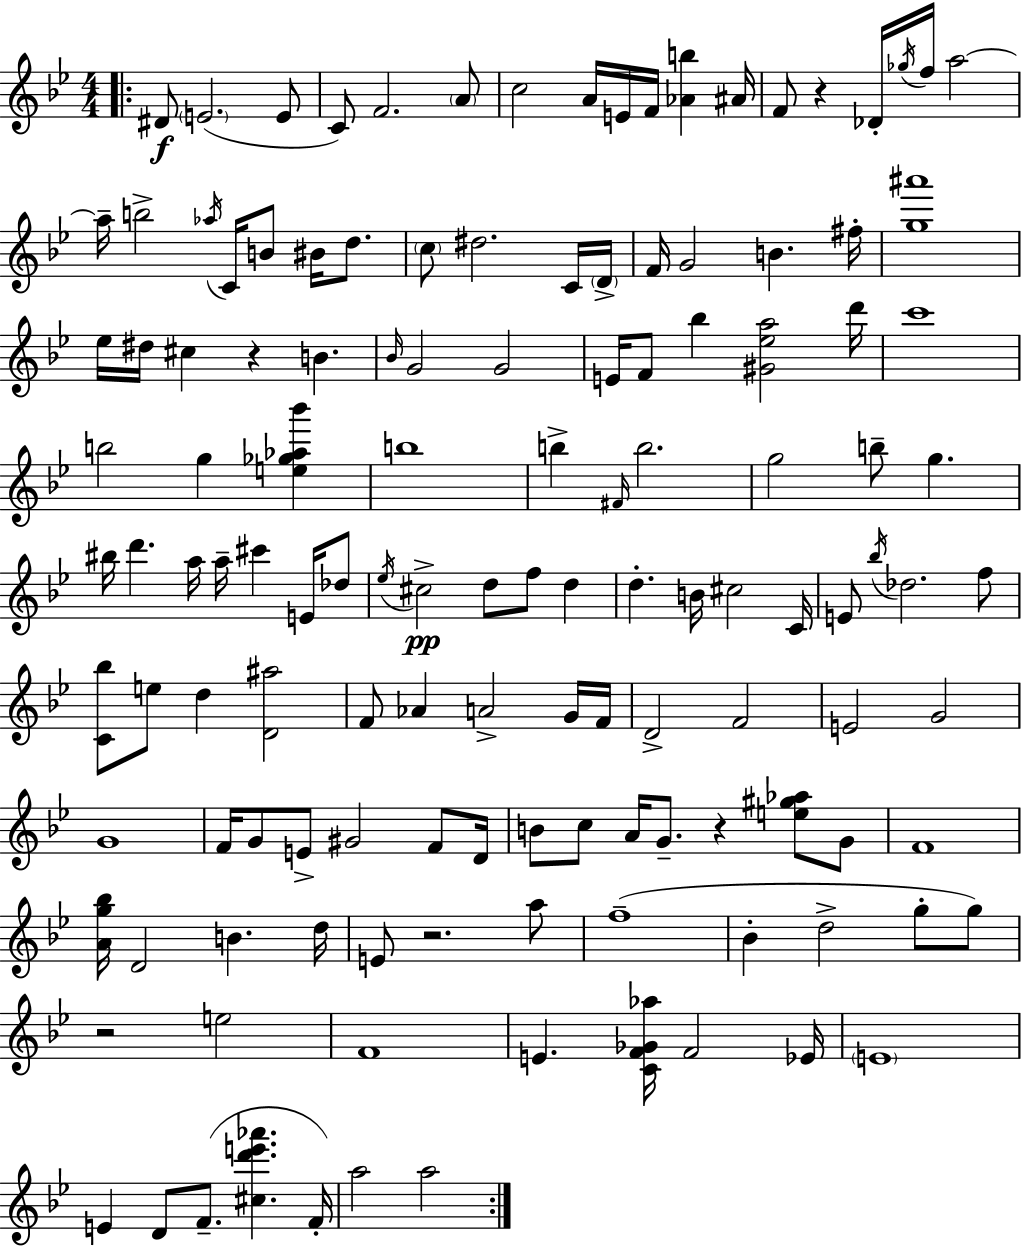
{
  \clef treble
  \numericTimeSignature
  \time 4/4
  \key g \minor
  \repeat volta 2 { \bar ".|:" dis'8\f \parenthesize e'2.( e'8 | c'8) f'2. \parenthesize a'8 | c''2 a'16 e'16 f'16 <aes' b''>4 ais'16 | f'8 r4 des'16-. \acciaccatura { ges''16 } f''16 a''2~ | \break a''16-- b''2-> \acciaccatura { aes''16 } c'16 b'8 bis'16 d''8. | \parenthesize c''8 dis''2. c'16 \parenthesize d'16-> | f'16 g'2 b'4. fis''16-. | <g'' ais'''>1 | \break ees''16 dis''16 cis''4 r4 b'4. | \grace { bes'16 } g'2 g'2 | e'16 f'8 bes''4 <gis' ees'' a''>2 d'''16 | c'''1 | \break b''2 g''4 <e'' ges'' aes'' bes'''>4 | b''1 | b''4-> \grace { fis'16 } b''2. | g''2 b''8-- g''4. | \break bis''16 d'''4. a''16 a''16-- cis'''4 e'16 des''8 | \acciaccatura { ees''16 } cis''2->\pp d''8 f''8 d''4 | d''4.-. b'16 cis''2 c'16 | e'8 \acciaccatura { bes''16 } des''2. f''8 | \break <c' bes''>8 e''8 d''4 <d' ais''>2 | f'8 aes'4 a'2-> g'16 f'16 | d'2-> f'2 | e'2 g'2 | \break g'1 | f'16 g'8 e'8-> gis'2 f'8 d'16 | b'8 c''8 a'16 g'8.-- r4 <e'' gis'' aes''>8 g'8 | f'1 | \break <a' g'' bes''>16 d'2 b'4. d''16 | e'8 r2. a''8 | f''1--( | bes'4-. d''2-> g''8-. g''8) | \break r2 e''2 | f'1 | e'4. <c' f' ges' aes''>16 f'2 ees'16 | \parenthesize e'1 | \break e'4 d'8 f'8.--( <cis'' d''' e''' aes'''>4. f'16-.) | a''2 a''2 | }
}